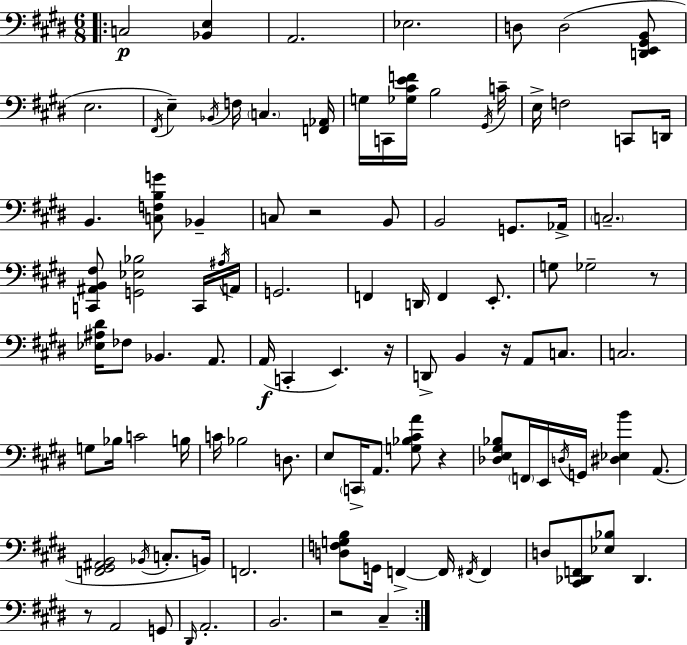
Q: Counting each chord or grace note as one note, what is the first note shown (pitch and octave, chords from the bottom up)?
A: C3